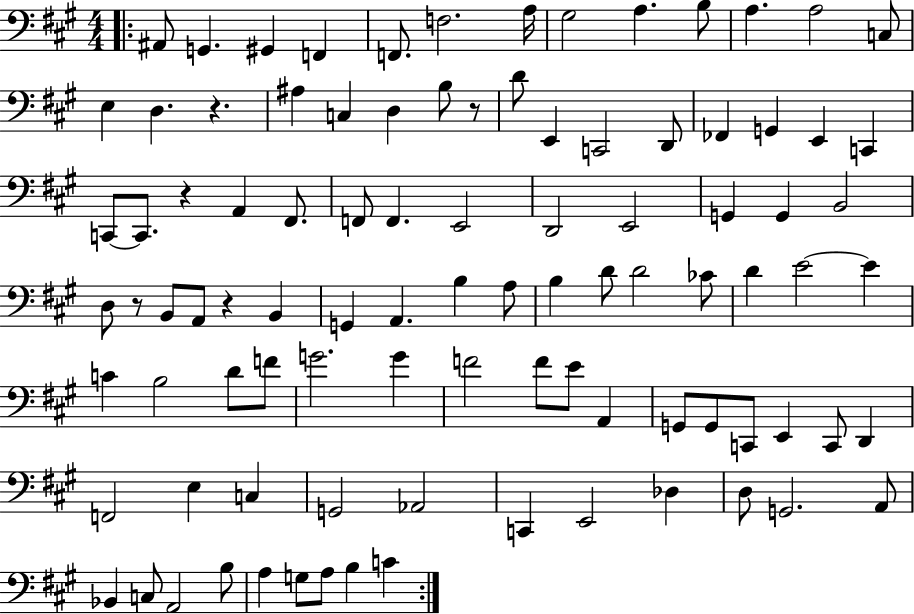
X:1
T:
M:4/4
L:1/8
K:A clef=bass
|: ^A,, =G,,3 ^G,,2 =F,,2 | =F,,3/2 =F,6 A,/2 | G,4 A,3 B, | A,3 A,4 =C, |
E,2 D,3 z3 | ^A,2 =C,2 D,2 B, z | D E,,2 =C,,4 D,, | _F,,2 =G,,2 E,,2 =C,,2 |
=C,,- =C,,3/2 z2 A,,2 F,,3/2 | =F,, =F,,3 E,,4 | D,,4 E,,4 | =G,,2 =G,,2 B,,4 |
D, z B,, A,, z2 B,,2 | =G,,2 A,,3 B,2 A, | B,2 D D4 _C | D2 E4- E2 |
=C2 B,4 D =F | =G6 =G2 | =F4 =F E A,,2 | =G,, =G,, =C,, E,,2 =C,, D,,2 |
=F,,4 E,2 =C,2 | =G,,4 _A,,4 | =C,,2 E,,4 _D,2 | D, =G,,6 A,, |
_B,,2 =C, A,,4 =B, | A,2 =G, A, B,2 =C2 :|